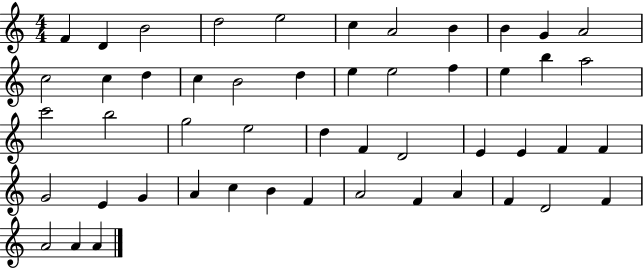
{
  \clef treble
  \numericTimeSignature
  \time 4/4
  \key c \major
  f'4 d'4 b'2 | d''2 e''2 | c''4 a'2 b'4 | b'4 g'4 a'2 | \break c''2 c''4 d''4 | c''4 b'2 d''4 | e''4 e''2 f''4 | e''4 b''4 a''2 | \break c'''2 b''2 | g''2 e''2 | d''4 f'4 d'2 | e'4 e'4 f'4 f'4 | \break g'2 e'4 g'4 | a'4 c''4 b'4 f'4 | a'2 f'4 a'4 | f'4 d'2 f'4 | \break a'2 a'4 a'4 | \bar "|."
}